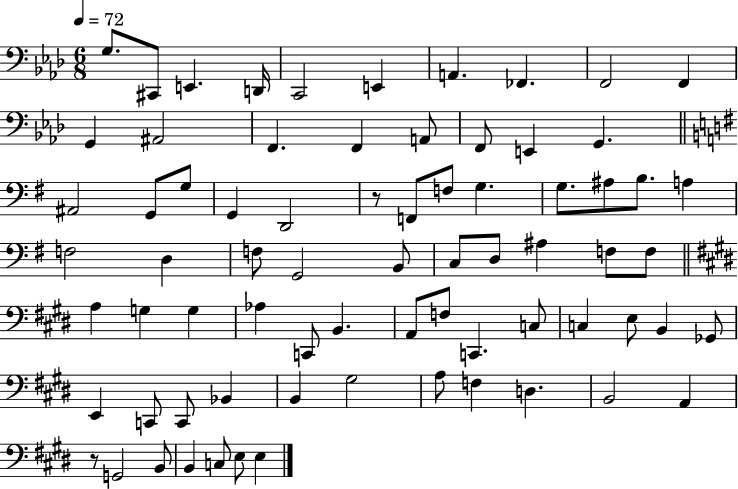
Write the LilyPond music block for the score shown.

{
  \clef bass
  \numericTimeSignature
  \time 6/8
  \key aes \major
  \tempo 4 = 72
  g8. cis,8 e,4. d,16 | c,2 e,4 | a,4. fes,4. | f,2 f,4 | \break g,4 ais,2 | f,4. f,4 a,8 | f,8 e,4 g,4. | \bar "||" \break \key g \major ais,2 g,8 g8 | g,4 d,2 | r8 f,8 f8 g4. | g8. ais8 b8. a4 | \break f2 d4 | f8 g,2 b,8 | c8 d8 ais4 f8 f8 | \bar "||" \break \key e \major a4 g4 g4 | aes4 c,8 b,4. | a,8 f8 c,4. c8 | c4 e8 b,4 ges,8 | \break e,4 c,8 c,8 bes,4 | b,4 gis2 | a8 f4 d4. | b,2 a,4 | \break r8 g,2 b,8 | b,4 c8 e8 e4 | \bar "|."
}